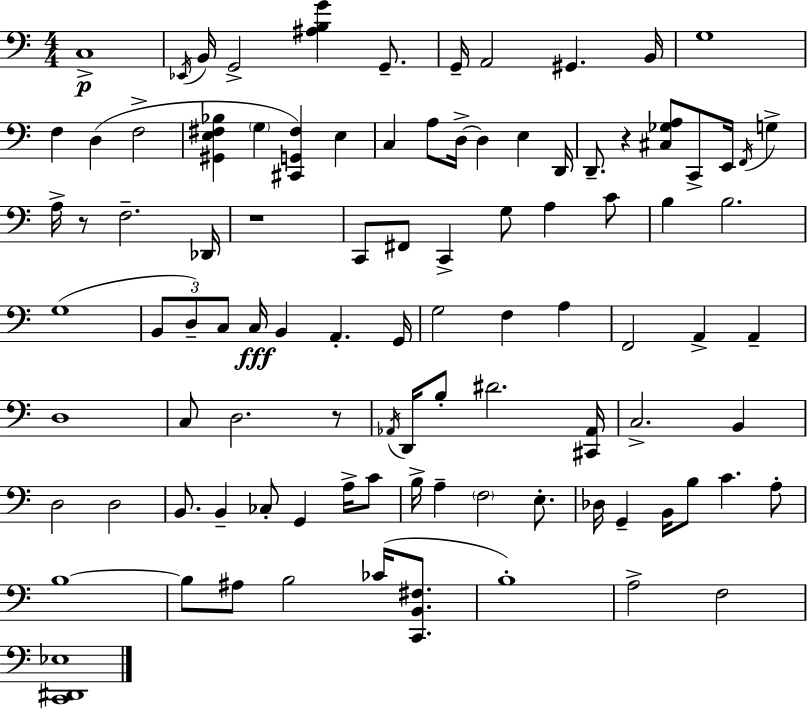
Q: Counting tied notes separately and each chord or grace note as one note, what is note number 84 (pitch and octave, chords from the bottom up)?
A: B3